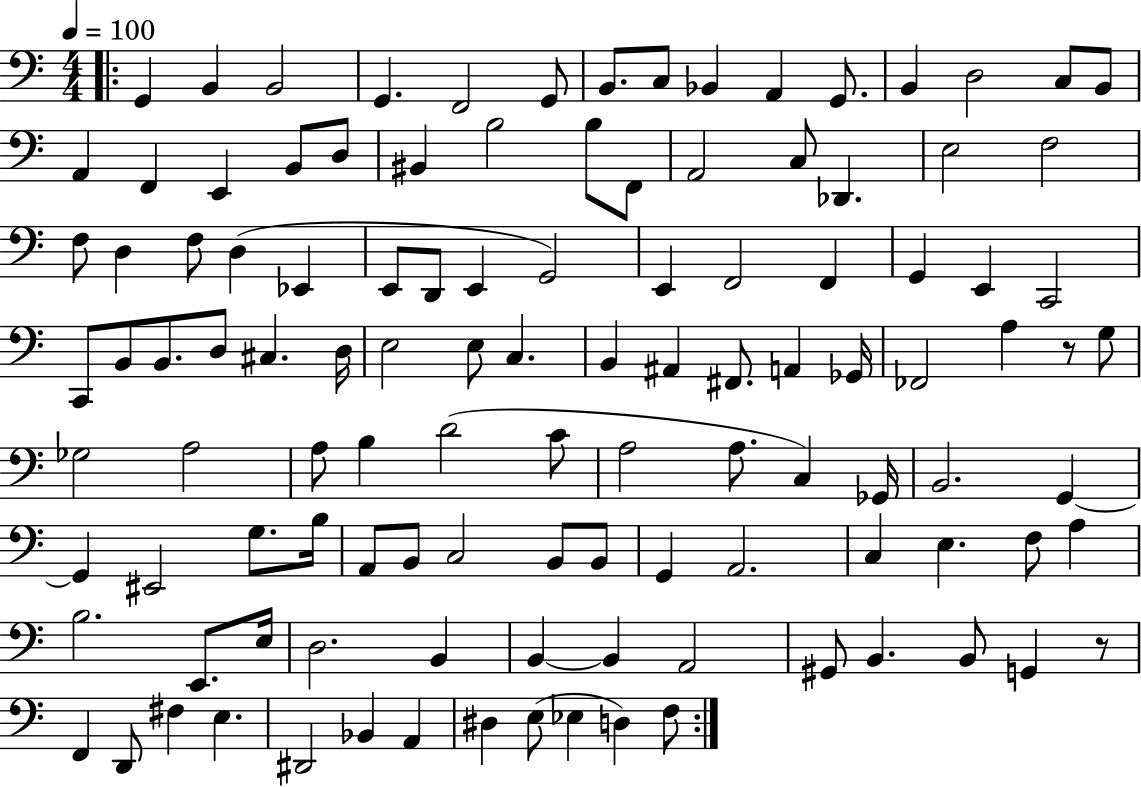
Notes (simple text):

G2/q B2/q B2/h G2/q. F2/h G2/e B2/e. C3/e Bb2/q A2/q G2/e. B2/q D3/h C3/e B2/e A2/q F2/q E2/q B2/e D3/e B#2/q B3/h B3/e F2/e A2/h C3/e Db2/q. E3/h F3/h F3/e D3/q F3/e D3/q Eb2/q E2/e D2/e E2/q G2/h E2/q F2/h F2/q G2/q E2/q C2/h C2/e B2/e B2/e. D3/e C#3/q. D3/s E3/h E3/e C3/q. B2/q A#2/q F#2/e. A2/q Gb2/s Fb2/h A3/q R/e G3/e Gb3/h A3/h A3/e B3/q D4/h C4/e A3/h A3/e. C3/q Gb2/s B2/h. G2/q G2/q E#2/h G3/e. B3/s A2/e B2/e C3/h B2/e B2/e G2/q A2/h. C3/q E3/q. F3/e A3/q B3/h. E2/e. E3/s D3/h. B2/q B2/q B2/q A2/h G#2/e B2/q. B2/e G2/q R/e F2/q D2/e F#3/q E3/q. D#2/h Bb2/q A2/q D#3/q E3/e Eb3/q D3/q F3/e